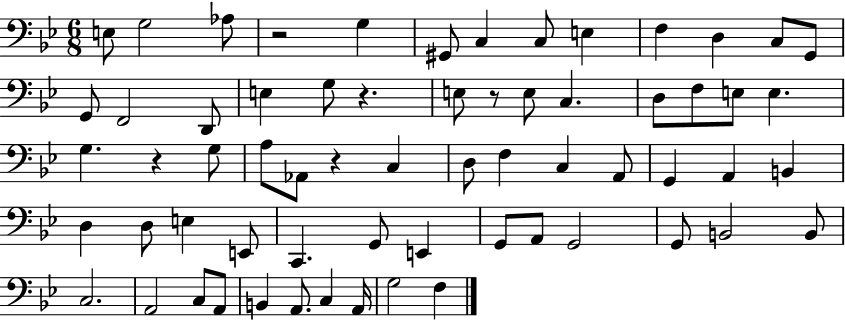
E3/e G3/h Ab3/e R/h G3/q G#2/e C3/q C3/e E3/q F3/q D3/q C3/e G2/e G2/e F2/h D2/e E3/q G3/e R/q. E3/e R/e E3/e C3/q. D3/e F3/e E3/e E3/q. G3/q. R/q G3/e A3/e Ab2/e R/q C3/q D3/e F3/q C3/q A2/e G2/q A2/q B2/q D3/q D3/e E3/q E2/e C2/q. G2/e E2/q G2/e A2/e G2/h G2/e B2/h B2/e C3/h. A2/h C3/e A2/e B2/q A2/e. C3/q A2/s G3/h F3/q